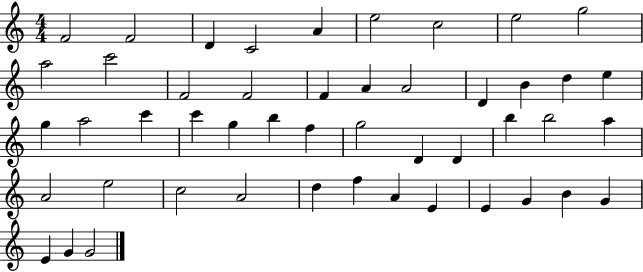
F4/h F4/h D4/q C4/h A4/q E5/h C5/h E5/h G5/h A5/h C6/h F4/h F4/h F4/q A4/q A4/h D4/q B4/q D5/q E5/q G5/q A5/h C6/q C6/q G5/q B5/q F5/q G5/h D4/q D4/q B5/q B5/h A5/q A4/h E5/h C5/h A4/h D5/q F5/q A4/q E4/q E4/q G4/q B4/q G4/q E4/q G4/q G4/h